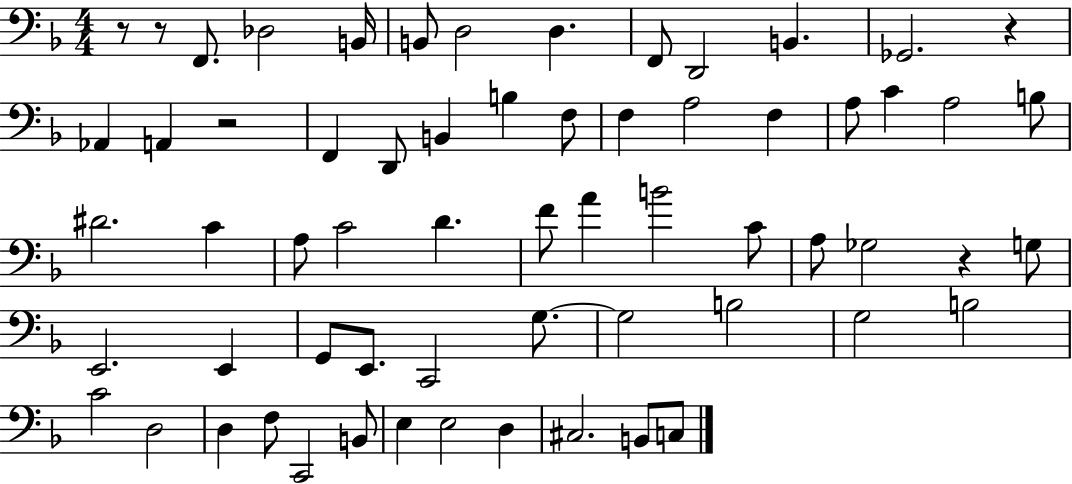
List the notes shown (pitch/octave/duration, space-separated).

R/e R/e F2/e. Db3/h B2/s B2/e D3/h D3/q. F2/e D2/h B2/q. Gb2/h. R/q Ab2/q A2/q R/h F2/q D2/e B2/q B3/q F3/e F3/q A3/h F3/q A3/e C4/q A3/h B3/e D#4/h. C4/q A3/e C4/h D4/q. F4/e A4/q B4/h C4/e A3/e Gb3/h R/q G3/e E2/h. E2/q G2/e E2/e. C2/h G3/e. G3/h B3/h G3/h B3/h C4/h D3/h D3/q F3/e C2/h B2/e E3/q E3/h D3/q C#3/h. B2/e C3/e